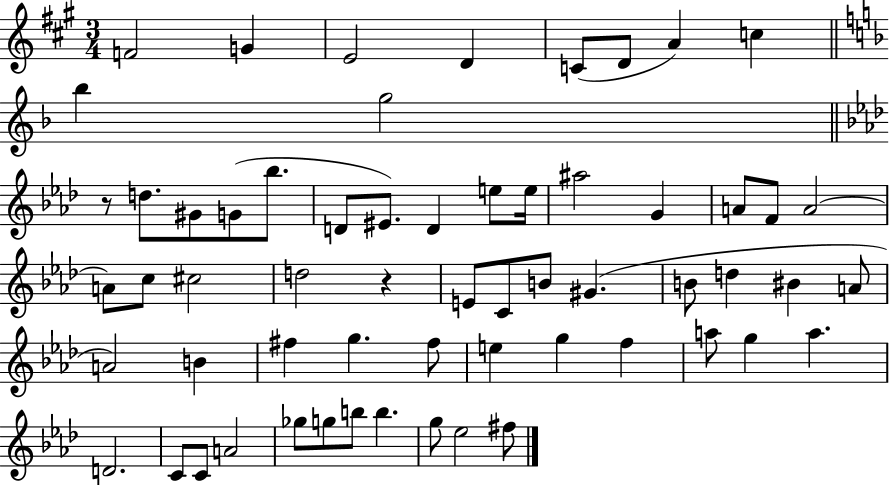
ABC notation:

X:1
T:
M:3/4
L:1/8
K:A
=F4 =G2 | E4 D2 | (=C D A2) =c2 ||
K:F
b2 g4 ||
K:Ab
z =d3/2 ^G (=G b3/2 | =D ^E3/2) =D2 =e =e/2 | ^a4 G2 | =A F =A4- |
=A c ^c4 | =d4 z2 | =E C =B (^G3 | =B =d2 ^B2 =A |
=A4) =B2 | ^f2 g3 ^f | =e2 g2 f2 | =a g2 =a3 |
=D6 | C C =A4 | _g =g =b =b3 | g e4 ^f |]